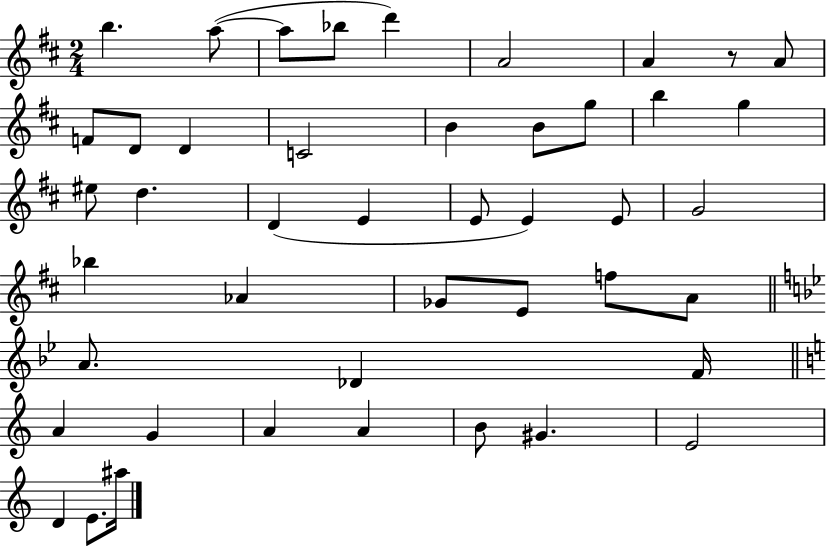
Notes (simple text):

B5/q. A5/e A5/e Bb5/e D6/q A4/h A4/q R/e A4/e F4/e D4/e D4/q C4/h B4/q B4/e G5/e B5/q G5/q E#5/e D5/q. D4/q E4/q E4/e E4/q E4/e G4/h Bb5/q Ab4/q Gb4/e E4/e F5/e A4/e A4/e. Db4/q F4/s A4/q G4/q A4/q A4/q B4/e G#4/q. E4/h D4/q E4/e. A#5/s